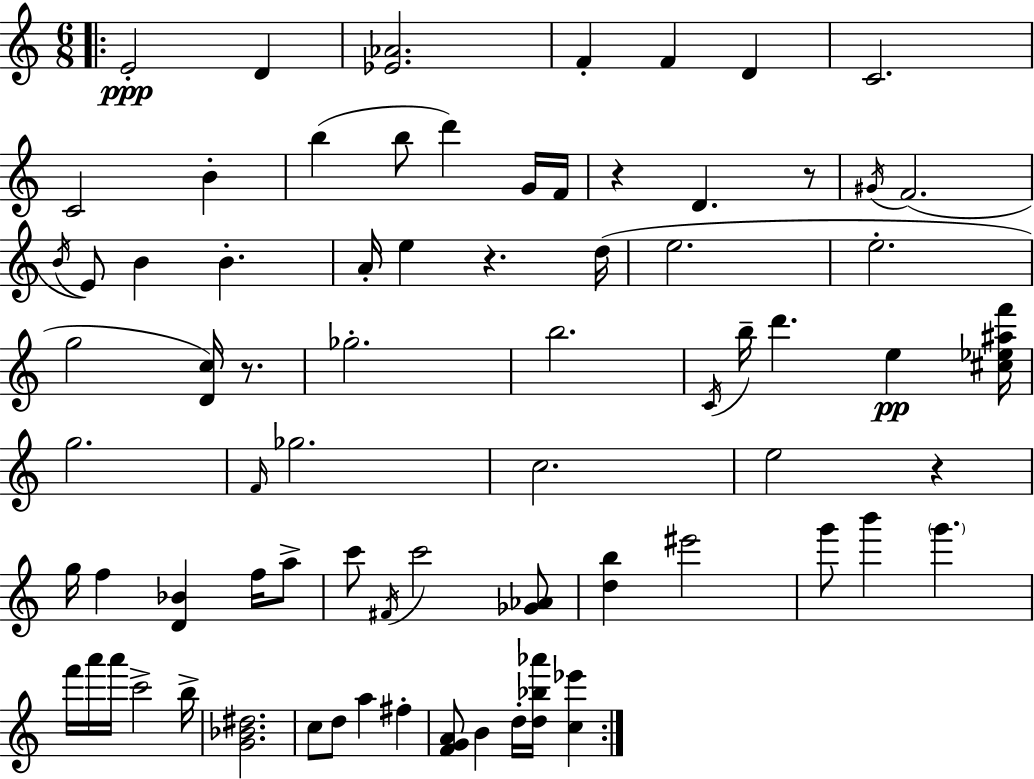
X:1
T:
M:6/8
L:1/8
K:C
|: !ppp!.E4 D2 | [_E_A]6 | .F2 F2 D2 | C6 |
C4 .B2 | (b2 b d'2) G/2 F/2 | z2 D3 z | {/^G/2} (F6 |
{/B/2} E) B2 .B3 | .A/2 e2 z3 (d/2 | e6 | .e6 |
g4 [Dc]/2) z3/2 | ._g6 | b6 | {/C/2} !tenuto!b/2 d'3 !pp!e2 [^c_e^af']/2 |
g6 | {F/2} _g6 | c6 | e4 z2 |
g/2 f2 [D_B]2 f/2 !accent!a | c' {/^F/2} c'4 [_G_A] | [db]2 ^e'4 | g' b'2 g'3 |
f'/2 a'/2 a'/2 !accent!c'4 !accent!b/2 | [G_B^d]6 | c d a2 .^f2 | [FGA] B2 .d/2 [d_b_a']/2 [c_e']2 :|